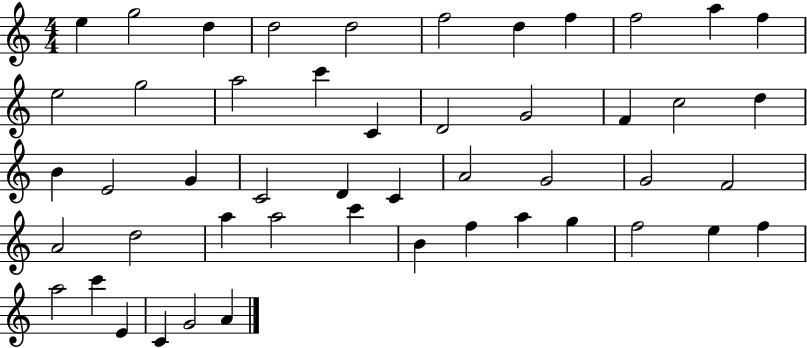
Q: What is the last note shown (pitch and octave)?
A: A4